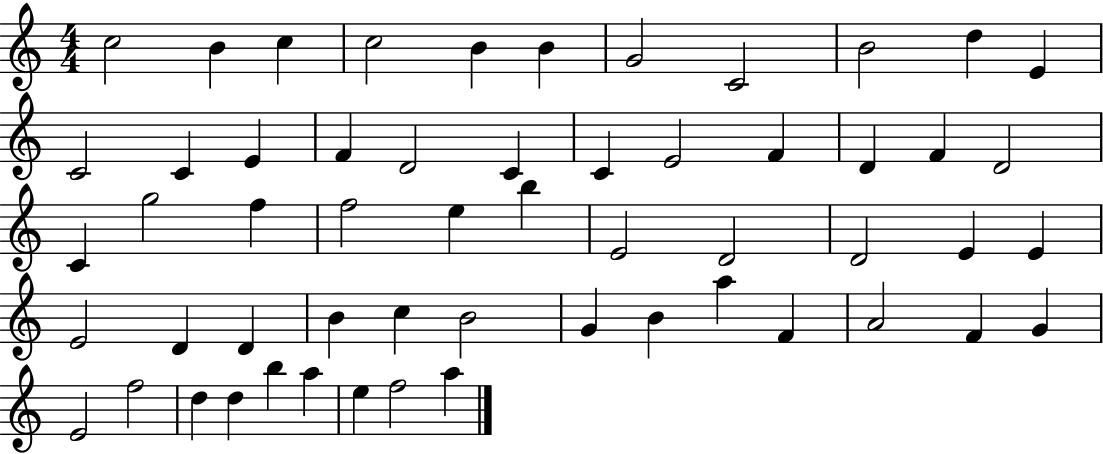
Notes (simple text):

C5/h B4/q C5/q C5/h B4/q B4/q G4/h C4/h B4/h D5/q E4/q C4/h C4/q E4/q F4/q D4/h C4/q C4/q E4/h F4/q D4/q F4/q D4/h C4/q G5/h F5/q F5/h E5/q B5/q E4/h D4/h D4/h E4/q E4/q E4/h D4/q D4/q B4/q C5/q B4/h G4/q B4/q A5/q F4/q A4/h F4/q G4/q E4/h F5/h D5/q D5/q B5/q A5/q E5/q F5/h A5/q